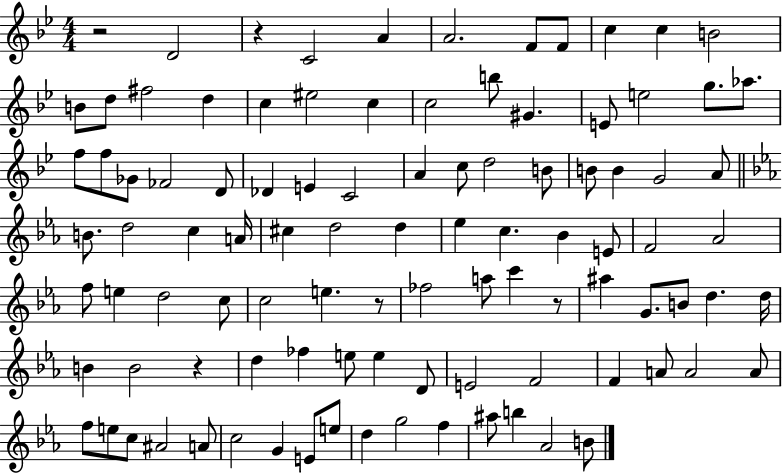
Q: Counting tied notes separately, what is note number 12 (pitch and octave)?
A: F#5